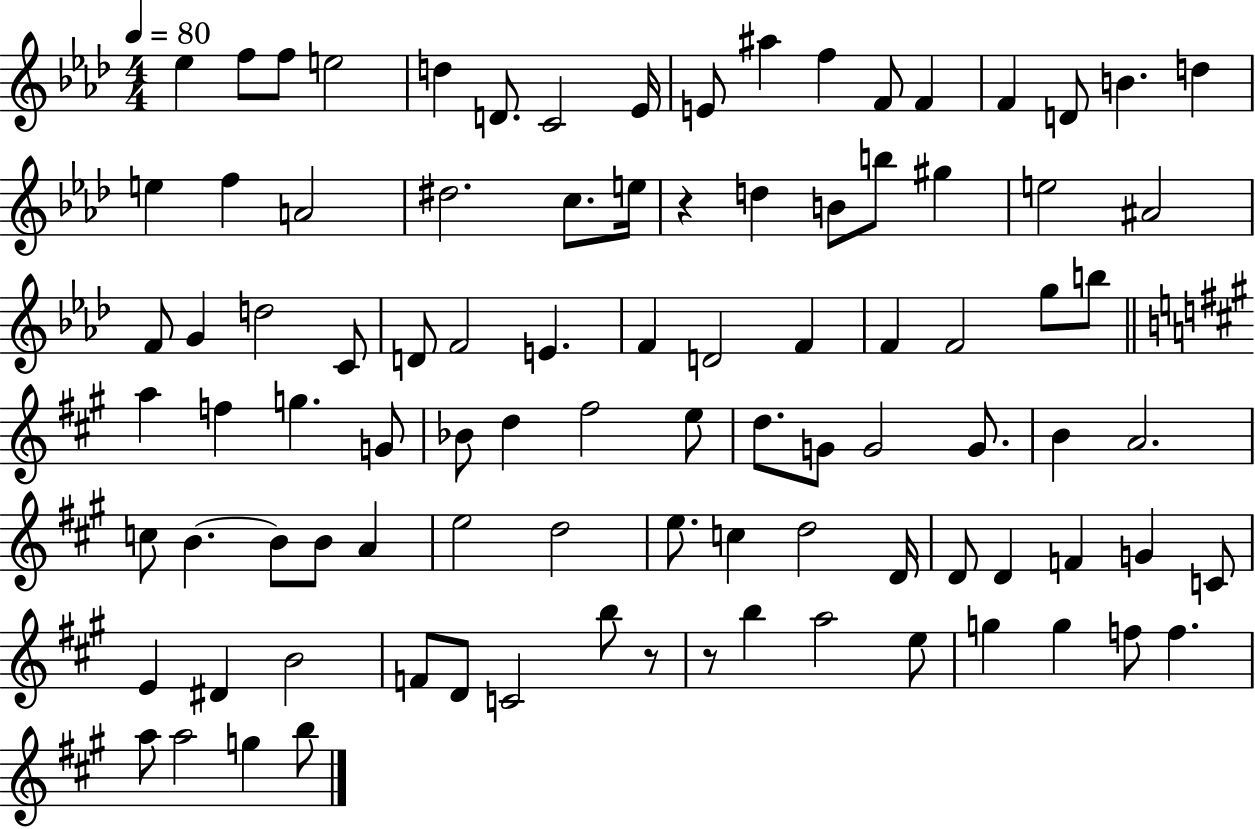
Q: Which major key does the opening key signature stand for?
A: Ab major